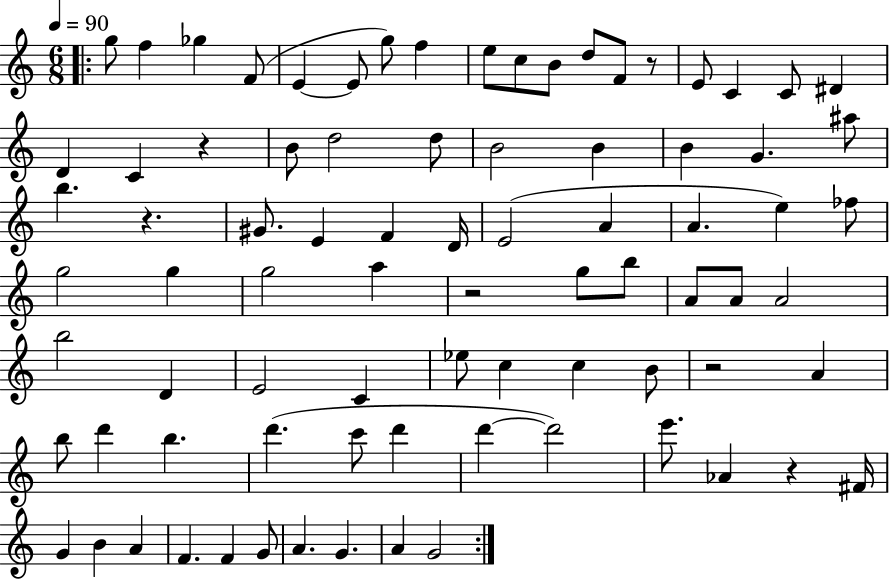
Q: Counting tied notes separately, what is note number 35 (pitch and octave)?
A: A4